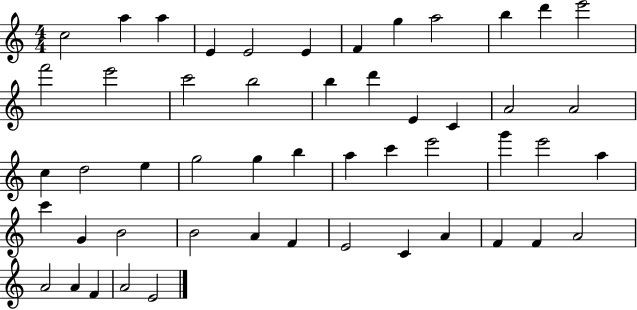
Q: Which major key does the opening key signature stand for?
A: C major